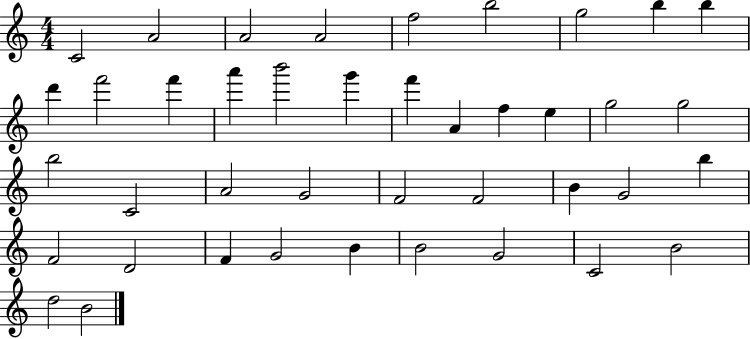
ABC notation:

X:1
T:
M:4/4
L:1/8
K:C
C4 A4 | A4 A4 | f4 b4 | g4 b2 b2 |
d'2 f'4 f'2 | a'2 b'4 g'2 | f'2 A2 f2 e2 | g4 g4 |
b4 C4 | A4 G4 | F4 F4 | B2 G4 b2 |
F4 D4 | F2 G4 B2 | B4 G4 | C4 B4 |
d4 B4 |]